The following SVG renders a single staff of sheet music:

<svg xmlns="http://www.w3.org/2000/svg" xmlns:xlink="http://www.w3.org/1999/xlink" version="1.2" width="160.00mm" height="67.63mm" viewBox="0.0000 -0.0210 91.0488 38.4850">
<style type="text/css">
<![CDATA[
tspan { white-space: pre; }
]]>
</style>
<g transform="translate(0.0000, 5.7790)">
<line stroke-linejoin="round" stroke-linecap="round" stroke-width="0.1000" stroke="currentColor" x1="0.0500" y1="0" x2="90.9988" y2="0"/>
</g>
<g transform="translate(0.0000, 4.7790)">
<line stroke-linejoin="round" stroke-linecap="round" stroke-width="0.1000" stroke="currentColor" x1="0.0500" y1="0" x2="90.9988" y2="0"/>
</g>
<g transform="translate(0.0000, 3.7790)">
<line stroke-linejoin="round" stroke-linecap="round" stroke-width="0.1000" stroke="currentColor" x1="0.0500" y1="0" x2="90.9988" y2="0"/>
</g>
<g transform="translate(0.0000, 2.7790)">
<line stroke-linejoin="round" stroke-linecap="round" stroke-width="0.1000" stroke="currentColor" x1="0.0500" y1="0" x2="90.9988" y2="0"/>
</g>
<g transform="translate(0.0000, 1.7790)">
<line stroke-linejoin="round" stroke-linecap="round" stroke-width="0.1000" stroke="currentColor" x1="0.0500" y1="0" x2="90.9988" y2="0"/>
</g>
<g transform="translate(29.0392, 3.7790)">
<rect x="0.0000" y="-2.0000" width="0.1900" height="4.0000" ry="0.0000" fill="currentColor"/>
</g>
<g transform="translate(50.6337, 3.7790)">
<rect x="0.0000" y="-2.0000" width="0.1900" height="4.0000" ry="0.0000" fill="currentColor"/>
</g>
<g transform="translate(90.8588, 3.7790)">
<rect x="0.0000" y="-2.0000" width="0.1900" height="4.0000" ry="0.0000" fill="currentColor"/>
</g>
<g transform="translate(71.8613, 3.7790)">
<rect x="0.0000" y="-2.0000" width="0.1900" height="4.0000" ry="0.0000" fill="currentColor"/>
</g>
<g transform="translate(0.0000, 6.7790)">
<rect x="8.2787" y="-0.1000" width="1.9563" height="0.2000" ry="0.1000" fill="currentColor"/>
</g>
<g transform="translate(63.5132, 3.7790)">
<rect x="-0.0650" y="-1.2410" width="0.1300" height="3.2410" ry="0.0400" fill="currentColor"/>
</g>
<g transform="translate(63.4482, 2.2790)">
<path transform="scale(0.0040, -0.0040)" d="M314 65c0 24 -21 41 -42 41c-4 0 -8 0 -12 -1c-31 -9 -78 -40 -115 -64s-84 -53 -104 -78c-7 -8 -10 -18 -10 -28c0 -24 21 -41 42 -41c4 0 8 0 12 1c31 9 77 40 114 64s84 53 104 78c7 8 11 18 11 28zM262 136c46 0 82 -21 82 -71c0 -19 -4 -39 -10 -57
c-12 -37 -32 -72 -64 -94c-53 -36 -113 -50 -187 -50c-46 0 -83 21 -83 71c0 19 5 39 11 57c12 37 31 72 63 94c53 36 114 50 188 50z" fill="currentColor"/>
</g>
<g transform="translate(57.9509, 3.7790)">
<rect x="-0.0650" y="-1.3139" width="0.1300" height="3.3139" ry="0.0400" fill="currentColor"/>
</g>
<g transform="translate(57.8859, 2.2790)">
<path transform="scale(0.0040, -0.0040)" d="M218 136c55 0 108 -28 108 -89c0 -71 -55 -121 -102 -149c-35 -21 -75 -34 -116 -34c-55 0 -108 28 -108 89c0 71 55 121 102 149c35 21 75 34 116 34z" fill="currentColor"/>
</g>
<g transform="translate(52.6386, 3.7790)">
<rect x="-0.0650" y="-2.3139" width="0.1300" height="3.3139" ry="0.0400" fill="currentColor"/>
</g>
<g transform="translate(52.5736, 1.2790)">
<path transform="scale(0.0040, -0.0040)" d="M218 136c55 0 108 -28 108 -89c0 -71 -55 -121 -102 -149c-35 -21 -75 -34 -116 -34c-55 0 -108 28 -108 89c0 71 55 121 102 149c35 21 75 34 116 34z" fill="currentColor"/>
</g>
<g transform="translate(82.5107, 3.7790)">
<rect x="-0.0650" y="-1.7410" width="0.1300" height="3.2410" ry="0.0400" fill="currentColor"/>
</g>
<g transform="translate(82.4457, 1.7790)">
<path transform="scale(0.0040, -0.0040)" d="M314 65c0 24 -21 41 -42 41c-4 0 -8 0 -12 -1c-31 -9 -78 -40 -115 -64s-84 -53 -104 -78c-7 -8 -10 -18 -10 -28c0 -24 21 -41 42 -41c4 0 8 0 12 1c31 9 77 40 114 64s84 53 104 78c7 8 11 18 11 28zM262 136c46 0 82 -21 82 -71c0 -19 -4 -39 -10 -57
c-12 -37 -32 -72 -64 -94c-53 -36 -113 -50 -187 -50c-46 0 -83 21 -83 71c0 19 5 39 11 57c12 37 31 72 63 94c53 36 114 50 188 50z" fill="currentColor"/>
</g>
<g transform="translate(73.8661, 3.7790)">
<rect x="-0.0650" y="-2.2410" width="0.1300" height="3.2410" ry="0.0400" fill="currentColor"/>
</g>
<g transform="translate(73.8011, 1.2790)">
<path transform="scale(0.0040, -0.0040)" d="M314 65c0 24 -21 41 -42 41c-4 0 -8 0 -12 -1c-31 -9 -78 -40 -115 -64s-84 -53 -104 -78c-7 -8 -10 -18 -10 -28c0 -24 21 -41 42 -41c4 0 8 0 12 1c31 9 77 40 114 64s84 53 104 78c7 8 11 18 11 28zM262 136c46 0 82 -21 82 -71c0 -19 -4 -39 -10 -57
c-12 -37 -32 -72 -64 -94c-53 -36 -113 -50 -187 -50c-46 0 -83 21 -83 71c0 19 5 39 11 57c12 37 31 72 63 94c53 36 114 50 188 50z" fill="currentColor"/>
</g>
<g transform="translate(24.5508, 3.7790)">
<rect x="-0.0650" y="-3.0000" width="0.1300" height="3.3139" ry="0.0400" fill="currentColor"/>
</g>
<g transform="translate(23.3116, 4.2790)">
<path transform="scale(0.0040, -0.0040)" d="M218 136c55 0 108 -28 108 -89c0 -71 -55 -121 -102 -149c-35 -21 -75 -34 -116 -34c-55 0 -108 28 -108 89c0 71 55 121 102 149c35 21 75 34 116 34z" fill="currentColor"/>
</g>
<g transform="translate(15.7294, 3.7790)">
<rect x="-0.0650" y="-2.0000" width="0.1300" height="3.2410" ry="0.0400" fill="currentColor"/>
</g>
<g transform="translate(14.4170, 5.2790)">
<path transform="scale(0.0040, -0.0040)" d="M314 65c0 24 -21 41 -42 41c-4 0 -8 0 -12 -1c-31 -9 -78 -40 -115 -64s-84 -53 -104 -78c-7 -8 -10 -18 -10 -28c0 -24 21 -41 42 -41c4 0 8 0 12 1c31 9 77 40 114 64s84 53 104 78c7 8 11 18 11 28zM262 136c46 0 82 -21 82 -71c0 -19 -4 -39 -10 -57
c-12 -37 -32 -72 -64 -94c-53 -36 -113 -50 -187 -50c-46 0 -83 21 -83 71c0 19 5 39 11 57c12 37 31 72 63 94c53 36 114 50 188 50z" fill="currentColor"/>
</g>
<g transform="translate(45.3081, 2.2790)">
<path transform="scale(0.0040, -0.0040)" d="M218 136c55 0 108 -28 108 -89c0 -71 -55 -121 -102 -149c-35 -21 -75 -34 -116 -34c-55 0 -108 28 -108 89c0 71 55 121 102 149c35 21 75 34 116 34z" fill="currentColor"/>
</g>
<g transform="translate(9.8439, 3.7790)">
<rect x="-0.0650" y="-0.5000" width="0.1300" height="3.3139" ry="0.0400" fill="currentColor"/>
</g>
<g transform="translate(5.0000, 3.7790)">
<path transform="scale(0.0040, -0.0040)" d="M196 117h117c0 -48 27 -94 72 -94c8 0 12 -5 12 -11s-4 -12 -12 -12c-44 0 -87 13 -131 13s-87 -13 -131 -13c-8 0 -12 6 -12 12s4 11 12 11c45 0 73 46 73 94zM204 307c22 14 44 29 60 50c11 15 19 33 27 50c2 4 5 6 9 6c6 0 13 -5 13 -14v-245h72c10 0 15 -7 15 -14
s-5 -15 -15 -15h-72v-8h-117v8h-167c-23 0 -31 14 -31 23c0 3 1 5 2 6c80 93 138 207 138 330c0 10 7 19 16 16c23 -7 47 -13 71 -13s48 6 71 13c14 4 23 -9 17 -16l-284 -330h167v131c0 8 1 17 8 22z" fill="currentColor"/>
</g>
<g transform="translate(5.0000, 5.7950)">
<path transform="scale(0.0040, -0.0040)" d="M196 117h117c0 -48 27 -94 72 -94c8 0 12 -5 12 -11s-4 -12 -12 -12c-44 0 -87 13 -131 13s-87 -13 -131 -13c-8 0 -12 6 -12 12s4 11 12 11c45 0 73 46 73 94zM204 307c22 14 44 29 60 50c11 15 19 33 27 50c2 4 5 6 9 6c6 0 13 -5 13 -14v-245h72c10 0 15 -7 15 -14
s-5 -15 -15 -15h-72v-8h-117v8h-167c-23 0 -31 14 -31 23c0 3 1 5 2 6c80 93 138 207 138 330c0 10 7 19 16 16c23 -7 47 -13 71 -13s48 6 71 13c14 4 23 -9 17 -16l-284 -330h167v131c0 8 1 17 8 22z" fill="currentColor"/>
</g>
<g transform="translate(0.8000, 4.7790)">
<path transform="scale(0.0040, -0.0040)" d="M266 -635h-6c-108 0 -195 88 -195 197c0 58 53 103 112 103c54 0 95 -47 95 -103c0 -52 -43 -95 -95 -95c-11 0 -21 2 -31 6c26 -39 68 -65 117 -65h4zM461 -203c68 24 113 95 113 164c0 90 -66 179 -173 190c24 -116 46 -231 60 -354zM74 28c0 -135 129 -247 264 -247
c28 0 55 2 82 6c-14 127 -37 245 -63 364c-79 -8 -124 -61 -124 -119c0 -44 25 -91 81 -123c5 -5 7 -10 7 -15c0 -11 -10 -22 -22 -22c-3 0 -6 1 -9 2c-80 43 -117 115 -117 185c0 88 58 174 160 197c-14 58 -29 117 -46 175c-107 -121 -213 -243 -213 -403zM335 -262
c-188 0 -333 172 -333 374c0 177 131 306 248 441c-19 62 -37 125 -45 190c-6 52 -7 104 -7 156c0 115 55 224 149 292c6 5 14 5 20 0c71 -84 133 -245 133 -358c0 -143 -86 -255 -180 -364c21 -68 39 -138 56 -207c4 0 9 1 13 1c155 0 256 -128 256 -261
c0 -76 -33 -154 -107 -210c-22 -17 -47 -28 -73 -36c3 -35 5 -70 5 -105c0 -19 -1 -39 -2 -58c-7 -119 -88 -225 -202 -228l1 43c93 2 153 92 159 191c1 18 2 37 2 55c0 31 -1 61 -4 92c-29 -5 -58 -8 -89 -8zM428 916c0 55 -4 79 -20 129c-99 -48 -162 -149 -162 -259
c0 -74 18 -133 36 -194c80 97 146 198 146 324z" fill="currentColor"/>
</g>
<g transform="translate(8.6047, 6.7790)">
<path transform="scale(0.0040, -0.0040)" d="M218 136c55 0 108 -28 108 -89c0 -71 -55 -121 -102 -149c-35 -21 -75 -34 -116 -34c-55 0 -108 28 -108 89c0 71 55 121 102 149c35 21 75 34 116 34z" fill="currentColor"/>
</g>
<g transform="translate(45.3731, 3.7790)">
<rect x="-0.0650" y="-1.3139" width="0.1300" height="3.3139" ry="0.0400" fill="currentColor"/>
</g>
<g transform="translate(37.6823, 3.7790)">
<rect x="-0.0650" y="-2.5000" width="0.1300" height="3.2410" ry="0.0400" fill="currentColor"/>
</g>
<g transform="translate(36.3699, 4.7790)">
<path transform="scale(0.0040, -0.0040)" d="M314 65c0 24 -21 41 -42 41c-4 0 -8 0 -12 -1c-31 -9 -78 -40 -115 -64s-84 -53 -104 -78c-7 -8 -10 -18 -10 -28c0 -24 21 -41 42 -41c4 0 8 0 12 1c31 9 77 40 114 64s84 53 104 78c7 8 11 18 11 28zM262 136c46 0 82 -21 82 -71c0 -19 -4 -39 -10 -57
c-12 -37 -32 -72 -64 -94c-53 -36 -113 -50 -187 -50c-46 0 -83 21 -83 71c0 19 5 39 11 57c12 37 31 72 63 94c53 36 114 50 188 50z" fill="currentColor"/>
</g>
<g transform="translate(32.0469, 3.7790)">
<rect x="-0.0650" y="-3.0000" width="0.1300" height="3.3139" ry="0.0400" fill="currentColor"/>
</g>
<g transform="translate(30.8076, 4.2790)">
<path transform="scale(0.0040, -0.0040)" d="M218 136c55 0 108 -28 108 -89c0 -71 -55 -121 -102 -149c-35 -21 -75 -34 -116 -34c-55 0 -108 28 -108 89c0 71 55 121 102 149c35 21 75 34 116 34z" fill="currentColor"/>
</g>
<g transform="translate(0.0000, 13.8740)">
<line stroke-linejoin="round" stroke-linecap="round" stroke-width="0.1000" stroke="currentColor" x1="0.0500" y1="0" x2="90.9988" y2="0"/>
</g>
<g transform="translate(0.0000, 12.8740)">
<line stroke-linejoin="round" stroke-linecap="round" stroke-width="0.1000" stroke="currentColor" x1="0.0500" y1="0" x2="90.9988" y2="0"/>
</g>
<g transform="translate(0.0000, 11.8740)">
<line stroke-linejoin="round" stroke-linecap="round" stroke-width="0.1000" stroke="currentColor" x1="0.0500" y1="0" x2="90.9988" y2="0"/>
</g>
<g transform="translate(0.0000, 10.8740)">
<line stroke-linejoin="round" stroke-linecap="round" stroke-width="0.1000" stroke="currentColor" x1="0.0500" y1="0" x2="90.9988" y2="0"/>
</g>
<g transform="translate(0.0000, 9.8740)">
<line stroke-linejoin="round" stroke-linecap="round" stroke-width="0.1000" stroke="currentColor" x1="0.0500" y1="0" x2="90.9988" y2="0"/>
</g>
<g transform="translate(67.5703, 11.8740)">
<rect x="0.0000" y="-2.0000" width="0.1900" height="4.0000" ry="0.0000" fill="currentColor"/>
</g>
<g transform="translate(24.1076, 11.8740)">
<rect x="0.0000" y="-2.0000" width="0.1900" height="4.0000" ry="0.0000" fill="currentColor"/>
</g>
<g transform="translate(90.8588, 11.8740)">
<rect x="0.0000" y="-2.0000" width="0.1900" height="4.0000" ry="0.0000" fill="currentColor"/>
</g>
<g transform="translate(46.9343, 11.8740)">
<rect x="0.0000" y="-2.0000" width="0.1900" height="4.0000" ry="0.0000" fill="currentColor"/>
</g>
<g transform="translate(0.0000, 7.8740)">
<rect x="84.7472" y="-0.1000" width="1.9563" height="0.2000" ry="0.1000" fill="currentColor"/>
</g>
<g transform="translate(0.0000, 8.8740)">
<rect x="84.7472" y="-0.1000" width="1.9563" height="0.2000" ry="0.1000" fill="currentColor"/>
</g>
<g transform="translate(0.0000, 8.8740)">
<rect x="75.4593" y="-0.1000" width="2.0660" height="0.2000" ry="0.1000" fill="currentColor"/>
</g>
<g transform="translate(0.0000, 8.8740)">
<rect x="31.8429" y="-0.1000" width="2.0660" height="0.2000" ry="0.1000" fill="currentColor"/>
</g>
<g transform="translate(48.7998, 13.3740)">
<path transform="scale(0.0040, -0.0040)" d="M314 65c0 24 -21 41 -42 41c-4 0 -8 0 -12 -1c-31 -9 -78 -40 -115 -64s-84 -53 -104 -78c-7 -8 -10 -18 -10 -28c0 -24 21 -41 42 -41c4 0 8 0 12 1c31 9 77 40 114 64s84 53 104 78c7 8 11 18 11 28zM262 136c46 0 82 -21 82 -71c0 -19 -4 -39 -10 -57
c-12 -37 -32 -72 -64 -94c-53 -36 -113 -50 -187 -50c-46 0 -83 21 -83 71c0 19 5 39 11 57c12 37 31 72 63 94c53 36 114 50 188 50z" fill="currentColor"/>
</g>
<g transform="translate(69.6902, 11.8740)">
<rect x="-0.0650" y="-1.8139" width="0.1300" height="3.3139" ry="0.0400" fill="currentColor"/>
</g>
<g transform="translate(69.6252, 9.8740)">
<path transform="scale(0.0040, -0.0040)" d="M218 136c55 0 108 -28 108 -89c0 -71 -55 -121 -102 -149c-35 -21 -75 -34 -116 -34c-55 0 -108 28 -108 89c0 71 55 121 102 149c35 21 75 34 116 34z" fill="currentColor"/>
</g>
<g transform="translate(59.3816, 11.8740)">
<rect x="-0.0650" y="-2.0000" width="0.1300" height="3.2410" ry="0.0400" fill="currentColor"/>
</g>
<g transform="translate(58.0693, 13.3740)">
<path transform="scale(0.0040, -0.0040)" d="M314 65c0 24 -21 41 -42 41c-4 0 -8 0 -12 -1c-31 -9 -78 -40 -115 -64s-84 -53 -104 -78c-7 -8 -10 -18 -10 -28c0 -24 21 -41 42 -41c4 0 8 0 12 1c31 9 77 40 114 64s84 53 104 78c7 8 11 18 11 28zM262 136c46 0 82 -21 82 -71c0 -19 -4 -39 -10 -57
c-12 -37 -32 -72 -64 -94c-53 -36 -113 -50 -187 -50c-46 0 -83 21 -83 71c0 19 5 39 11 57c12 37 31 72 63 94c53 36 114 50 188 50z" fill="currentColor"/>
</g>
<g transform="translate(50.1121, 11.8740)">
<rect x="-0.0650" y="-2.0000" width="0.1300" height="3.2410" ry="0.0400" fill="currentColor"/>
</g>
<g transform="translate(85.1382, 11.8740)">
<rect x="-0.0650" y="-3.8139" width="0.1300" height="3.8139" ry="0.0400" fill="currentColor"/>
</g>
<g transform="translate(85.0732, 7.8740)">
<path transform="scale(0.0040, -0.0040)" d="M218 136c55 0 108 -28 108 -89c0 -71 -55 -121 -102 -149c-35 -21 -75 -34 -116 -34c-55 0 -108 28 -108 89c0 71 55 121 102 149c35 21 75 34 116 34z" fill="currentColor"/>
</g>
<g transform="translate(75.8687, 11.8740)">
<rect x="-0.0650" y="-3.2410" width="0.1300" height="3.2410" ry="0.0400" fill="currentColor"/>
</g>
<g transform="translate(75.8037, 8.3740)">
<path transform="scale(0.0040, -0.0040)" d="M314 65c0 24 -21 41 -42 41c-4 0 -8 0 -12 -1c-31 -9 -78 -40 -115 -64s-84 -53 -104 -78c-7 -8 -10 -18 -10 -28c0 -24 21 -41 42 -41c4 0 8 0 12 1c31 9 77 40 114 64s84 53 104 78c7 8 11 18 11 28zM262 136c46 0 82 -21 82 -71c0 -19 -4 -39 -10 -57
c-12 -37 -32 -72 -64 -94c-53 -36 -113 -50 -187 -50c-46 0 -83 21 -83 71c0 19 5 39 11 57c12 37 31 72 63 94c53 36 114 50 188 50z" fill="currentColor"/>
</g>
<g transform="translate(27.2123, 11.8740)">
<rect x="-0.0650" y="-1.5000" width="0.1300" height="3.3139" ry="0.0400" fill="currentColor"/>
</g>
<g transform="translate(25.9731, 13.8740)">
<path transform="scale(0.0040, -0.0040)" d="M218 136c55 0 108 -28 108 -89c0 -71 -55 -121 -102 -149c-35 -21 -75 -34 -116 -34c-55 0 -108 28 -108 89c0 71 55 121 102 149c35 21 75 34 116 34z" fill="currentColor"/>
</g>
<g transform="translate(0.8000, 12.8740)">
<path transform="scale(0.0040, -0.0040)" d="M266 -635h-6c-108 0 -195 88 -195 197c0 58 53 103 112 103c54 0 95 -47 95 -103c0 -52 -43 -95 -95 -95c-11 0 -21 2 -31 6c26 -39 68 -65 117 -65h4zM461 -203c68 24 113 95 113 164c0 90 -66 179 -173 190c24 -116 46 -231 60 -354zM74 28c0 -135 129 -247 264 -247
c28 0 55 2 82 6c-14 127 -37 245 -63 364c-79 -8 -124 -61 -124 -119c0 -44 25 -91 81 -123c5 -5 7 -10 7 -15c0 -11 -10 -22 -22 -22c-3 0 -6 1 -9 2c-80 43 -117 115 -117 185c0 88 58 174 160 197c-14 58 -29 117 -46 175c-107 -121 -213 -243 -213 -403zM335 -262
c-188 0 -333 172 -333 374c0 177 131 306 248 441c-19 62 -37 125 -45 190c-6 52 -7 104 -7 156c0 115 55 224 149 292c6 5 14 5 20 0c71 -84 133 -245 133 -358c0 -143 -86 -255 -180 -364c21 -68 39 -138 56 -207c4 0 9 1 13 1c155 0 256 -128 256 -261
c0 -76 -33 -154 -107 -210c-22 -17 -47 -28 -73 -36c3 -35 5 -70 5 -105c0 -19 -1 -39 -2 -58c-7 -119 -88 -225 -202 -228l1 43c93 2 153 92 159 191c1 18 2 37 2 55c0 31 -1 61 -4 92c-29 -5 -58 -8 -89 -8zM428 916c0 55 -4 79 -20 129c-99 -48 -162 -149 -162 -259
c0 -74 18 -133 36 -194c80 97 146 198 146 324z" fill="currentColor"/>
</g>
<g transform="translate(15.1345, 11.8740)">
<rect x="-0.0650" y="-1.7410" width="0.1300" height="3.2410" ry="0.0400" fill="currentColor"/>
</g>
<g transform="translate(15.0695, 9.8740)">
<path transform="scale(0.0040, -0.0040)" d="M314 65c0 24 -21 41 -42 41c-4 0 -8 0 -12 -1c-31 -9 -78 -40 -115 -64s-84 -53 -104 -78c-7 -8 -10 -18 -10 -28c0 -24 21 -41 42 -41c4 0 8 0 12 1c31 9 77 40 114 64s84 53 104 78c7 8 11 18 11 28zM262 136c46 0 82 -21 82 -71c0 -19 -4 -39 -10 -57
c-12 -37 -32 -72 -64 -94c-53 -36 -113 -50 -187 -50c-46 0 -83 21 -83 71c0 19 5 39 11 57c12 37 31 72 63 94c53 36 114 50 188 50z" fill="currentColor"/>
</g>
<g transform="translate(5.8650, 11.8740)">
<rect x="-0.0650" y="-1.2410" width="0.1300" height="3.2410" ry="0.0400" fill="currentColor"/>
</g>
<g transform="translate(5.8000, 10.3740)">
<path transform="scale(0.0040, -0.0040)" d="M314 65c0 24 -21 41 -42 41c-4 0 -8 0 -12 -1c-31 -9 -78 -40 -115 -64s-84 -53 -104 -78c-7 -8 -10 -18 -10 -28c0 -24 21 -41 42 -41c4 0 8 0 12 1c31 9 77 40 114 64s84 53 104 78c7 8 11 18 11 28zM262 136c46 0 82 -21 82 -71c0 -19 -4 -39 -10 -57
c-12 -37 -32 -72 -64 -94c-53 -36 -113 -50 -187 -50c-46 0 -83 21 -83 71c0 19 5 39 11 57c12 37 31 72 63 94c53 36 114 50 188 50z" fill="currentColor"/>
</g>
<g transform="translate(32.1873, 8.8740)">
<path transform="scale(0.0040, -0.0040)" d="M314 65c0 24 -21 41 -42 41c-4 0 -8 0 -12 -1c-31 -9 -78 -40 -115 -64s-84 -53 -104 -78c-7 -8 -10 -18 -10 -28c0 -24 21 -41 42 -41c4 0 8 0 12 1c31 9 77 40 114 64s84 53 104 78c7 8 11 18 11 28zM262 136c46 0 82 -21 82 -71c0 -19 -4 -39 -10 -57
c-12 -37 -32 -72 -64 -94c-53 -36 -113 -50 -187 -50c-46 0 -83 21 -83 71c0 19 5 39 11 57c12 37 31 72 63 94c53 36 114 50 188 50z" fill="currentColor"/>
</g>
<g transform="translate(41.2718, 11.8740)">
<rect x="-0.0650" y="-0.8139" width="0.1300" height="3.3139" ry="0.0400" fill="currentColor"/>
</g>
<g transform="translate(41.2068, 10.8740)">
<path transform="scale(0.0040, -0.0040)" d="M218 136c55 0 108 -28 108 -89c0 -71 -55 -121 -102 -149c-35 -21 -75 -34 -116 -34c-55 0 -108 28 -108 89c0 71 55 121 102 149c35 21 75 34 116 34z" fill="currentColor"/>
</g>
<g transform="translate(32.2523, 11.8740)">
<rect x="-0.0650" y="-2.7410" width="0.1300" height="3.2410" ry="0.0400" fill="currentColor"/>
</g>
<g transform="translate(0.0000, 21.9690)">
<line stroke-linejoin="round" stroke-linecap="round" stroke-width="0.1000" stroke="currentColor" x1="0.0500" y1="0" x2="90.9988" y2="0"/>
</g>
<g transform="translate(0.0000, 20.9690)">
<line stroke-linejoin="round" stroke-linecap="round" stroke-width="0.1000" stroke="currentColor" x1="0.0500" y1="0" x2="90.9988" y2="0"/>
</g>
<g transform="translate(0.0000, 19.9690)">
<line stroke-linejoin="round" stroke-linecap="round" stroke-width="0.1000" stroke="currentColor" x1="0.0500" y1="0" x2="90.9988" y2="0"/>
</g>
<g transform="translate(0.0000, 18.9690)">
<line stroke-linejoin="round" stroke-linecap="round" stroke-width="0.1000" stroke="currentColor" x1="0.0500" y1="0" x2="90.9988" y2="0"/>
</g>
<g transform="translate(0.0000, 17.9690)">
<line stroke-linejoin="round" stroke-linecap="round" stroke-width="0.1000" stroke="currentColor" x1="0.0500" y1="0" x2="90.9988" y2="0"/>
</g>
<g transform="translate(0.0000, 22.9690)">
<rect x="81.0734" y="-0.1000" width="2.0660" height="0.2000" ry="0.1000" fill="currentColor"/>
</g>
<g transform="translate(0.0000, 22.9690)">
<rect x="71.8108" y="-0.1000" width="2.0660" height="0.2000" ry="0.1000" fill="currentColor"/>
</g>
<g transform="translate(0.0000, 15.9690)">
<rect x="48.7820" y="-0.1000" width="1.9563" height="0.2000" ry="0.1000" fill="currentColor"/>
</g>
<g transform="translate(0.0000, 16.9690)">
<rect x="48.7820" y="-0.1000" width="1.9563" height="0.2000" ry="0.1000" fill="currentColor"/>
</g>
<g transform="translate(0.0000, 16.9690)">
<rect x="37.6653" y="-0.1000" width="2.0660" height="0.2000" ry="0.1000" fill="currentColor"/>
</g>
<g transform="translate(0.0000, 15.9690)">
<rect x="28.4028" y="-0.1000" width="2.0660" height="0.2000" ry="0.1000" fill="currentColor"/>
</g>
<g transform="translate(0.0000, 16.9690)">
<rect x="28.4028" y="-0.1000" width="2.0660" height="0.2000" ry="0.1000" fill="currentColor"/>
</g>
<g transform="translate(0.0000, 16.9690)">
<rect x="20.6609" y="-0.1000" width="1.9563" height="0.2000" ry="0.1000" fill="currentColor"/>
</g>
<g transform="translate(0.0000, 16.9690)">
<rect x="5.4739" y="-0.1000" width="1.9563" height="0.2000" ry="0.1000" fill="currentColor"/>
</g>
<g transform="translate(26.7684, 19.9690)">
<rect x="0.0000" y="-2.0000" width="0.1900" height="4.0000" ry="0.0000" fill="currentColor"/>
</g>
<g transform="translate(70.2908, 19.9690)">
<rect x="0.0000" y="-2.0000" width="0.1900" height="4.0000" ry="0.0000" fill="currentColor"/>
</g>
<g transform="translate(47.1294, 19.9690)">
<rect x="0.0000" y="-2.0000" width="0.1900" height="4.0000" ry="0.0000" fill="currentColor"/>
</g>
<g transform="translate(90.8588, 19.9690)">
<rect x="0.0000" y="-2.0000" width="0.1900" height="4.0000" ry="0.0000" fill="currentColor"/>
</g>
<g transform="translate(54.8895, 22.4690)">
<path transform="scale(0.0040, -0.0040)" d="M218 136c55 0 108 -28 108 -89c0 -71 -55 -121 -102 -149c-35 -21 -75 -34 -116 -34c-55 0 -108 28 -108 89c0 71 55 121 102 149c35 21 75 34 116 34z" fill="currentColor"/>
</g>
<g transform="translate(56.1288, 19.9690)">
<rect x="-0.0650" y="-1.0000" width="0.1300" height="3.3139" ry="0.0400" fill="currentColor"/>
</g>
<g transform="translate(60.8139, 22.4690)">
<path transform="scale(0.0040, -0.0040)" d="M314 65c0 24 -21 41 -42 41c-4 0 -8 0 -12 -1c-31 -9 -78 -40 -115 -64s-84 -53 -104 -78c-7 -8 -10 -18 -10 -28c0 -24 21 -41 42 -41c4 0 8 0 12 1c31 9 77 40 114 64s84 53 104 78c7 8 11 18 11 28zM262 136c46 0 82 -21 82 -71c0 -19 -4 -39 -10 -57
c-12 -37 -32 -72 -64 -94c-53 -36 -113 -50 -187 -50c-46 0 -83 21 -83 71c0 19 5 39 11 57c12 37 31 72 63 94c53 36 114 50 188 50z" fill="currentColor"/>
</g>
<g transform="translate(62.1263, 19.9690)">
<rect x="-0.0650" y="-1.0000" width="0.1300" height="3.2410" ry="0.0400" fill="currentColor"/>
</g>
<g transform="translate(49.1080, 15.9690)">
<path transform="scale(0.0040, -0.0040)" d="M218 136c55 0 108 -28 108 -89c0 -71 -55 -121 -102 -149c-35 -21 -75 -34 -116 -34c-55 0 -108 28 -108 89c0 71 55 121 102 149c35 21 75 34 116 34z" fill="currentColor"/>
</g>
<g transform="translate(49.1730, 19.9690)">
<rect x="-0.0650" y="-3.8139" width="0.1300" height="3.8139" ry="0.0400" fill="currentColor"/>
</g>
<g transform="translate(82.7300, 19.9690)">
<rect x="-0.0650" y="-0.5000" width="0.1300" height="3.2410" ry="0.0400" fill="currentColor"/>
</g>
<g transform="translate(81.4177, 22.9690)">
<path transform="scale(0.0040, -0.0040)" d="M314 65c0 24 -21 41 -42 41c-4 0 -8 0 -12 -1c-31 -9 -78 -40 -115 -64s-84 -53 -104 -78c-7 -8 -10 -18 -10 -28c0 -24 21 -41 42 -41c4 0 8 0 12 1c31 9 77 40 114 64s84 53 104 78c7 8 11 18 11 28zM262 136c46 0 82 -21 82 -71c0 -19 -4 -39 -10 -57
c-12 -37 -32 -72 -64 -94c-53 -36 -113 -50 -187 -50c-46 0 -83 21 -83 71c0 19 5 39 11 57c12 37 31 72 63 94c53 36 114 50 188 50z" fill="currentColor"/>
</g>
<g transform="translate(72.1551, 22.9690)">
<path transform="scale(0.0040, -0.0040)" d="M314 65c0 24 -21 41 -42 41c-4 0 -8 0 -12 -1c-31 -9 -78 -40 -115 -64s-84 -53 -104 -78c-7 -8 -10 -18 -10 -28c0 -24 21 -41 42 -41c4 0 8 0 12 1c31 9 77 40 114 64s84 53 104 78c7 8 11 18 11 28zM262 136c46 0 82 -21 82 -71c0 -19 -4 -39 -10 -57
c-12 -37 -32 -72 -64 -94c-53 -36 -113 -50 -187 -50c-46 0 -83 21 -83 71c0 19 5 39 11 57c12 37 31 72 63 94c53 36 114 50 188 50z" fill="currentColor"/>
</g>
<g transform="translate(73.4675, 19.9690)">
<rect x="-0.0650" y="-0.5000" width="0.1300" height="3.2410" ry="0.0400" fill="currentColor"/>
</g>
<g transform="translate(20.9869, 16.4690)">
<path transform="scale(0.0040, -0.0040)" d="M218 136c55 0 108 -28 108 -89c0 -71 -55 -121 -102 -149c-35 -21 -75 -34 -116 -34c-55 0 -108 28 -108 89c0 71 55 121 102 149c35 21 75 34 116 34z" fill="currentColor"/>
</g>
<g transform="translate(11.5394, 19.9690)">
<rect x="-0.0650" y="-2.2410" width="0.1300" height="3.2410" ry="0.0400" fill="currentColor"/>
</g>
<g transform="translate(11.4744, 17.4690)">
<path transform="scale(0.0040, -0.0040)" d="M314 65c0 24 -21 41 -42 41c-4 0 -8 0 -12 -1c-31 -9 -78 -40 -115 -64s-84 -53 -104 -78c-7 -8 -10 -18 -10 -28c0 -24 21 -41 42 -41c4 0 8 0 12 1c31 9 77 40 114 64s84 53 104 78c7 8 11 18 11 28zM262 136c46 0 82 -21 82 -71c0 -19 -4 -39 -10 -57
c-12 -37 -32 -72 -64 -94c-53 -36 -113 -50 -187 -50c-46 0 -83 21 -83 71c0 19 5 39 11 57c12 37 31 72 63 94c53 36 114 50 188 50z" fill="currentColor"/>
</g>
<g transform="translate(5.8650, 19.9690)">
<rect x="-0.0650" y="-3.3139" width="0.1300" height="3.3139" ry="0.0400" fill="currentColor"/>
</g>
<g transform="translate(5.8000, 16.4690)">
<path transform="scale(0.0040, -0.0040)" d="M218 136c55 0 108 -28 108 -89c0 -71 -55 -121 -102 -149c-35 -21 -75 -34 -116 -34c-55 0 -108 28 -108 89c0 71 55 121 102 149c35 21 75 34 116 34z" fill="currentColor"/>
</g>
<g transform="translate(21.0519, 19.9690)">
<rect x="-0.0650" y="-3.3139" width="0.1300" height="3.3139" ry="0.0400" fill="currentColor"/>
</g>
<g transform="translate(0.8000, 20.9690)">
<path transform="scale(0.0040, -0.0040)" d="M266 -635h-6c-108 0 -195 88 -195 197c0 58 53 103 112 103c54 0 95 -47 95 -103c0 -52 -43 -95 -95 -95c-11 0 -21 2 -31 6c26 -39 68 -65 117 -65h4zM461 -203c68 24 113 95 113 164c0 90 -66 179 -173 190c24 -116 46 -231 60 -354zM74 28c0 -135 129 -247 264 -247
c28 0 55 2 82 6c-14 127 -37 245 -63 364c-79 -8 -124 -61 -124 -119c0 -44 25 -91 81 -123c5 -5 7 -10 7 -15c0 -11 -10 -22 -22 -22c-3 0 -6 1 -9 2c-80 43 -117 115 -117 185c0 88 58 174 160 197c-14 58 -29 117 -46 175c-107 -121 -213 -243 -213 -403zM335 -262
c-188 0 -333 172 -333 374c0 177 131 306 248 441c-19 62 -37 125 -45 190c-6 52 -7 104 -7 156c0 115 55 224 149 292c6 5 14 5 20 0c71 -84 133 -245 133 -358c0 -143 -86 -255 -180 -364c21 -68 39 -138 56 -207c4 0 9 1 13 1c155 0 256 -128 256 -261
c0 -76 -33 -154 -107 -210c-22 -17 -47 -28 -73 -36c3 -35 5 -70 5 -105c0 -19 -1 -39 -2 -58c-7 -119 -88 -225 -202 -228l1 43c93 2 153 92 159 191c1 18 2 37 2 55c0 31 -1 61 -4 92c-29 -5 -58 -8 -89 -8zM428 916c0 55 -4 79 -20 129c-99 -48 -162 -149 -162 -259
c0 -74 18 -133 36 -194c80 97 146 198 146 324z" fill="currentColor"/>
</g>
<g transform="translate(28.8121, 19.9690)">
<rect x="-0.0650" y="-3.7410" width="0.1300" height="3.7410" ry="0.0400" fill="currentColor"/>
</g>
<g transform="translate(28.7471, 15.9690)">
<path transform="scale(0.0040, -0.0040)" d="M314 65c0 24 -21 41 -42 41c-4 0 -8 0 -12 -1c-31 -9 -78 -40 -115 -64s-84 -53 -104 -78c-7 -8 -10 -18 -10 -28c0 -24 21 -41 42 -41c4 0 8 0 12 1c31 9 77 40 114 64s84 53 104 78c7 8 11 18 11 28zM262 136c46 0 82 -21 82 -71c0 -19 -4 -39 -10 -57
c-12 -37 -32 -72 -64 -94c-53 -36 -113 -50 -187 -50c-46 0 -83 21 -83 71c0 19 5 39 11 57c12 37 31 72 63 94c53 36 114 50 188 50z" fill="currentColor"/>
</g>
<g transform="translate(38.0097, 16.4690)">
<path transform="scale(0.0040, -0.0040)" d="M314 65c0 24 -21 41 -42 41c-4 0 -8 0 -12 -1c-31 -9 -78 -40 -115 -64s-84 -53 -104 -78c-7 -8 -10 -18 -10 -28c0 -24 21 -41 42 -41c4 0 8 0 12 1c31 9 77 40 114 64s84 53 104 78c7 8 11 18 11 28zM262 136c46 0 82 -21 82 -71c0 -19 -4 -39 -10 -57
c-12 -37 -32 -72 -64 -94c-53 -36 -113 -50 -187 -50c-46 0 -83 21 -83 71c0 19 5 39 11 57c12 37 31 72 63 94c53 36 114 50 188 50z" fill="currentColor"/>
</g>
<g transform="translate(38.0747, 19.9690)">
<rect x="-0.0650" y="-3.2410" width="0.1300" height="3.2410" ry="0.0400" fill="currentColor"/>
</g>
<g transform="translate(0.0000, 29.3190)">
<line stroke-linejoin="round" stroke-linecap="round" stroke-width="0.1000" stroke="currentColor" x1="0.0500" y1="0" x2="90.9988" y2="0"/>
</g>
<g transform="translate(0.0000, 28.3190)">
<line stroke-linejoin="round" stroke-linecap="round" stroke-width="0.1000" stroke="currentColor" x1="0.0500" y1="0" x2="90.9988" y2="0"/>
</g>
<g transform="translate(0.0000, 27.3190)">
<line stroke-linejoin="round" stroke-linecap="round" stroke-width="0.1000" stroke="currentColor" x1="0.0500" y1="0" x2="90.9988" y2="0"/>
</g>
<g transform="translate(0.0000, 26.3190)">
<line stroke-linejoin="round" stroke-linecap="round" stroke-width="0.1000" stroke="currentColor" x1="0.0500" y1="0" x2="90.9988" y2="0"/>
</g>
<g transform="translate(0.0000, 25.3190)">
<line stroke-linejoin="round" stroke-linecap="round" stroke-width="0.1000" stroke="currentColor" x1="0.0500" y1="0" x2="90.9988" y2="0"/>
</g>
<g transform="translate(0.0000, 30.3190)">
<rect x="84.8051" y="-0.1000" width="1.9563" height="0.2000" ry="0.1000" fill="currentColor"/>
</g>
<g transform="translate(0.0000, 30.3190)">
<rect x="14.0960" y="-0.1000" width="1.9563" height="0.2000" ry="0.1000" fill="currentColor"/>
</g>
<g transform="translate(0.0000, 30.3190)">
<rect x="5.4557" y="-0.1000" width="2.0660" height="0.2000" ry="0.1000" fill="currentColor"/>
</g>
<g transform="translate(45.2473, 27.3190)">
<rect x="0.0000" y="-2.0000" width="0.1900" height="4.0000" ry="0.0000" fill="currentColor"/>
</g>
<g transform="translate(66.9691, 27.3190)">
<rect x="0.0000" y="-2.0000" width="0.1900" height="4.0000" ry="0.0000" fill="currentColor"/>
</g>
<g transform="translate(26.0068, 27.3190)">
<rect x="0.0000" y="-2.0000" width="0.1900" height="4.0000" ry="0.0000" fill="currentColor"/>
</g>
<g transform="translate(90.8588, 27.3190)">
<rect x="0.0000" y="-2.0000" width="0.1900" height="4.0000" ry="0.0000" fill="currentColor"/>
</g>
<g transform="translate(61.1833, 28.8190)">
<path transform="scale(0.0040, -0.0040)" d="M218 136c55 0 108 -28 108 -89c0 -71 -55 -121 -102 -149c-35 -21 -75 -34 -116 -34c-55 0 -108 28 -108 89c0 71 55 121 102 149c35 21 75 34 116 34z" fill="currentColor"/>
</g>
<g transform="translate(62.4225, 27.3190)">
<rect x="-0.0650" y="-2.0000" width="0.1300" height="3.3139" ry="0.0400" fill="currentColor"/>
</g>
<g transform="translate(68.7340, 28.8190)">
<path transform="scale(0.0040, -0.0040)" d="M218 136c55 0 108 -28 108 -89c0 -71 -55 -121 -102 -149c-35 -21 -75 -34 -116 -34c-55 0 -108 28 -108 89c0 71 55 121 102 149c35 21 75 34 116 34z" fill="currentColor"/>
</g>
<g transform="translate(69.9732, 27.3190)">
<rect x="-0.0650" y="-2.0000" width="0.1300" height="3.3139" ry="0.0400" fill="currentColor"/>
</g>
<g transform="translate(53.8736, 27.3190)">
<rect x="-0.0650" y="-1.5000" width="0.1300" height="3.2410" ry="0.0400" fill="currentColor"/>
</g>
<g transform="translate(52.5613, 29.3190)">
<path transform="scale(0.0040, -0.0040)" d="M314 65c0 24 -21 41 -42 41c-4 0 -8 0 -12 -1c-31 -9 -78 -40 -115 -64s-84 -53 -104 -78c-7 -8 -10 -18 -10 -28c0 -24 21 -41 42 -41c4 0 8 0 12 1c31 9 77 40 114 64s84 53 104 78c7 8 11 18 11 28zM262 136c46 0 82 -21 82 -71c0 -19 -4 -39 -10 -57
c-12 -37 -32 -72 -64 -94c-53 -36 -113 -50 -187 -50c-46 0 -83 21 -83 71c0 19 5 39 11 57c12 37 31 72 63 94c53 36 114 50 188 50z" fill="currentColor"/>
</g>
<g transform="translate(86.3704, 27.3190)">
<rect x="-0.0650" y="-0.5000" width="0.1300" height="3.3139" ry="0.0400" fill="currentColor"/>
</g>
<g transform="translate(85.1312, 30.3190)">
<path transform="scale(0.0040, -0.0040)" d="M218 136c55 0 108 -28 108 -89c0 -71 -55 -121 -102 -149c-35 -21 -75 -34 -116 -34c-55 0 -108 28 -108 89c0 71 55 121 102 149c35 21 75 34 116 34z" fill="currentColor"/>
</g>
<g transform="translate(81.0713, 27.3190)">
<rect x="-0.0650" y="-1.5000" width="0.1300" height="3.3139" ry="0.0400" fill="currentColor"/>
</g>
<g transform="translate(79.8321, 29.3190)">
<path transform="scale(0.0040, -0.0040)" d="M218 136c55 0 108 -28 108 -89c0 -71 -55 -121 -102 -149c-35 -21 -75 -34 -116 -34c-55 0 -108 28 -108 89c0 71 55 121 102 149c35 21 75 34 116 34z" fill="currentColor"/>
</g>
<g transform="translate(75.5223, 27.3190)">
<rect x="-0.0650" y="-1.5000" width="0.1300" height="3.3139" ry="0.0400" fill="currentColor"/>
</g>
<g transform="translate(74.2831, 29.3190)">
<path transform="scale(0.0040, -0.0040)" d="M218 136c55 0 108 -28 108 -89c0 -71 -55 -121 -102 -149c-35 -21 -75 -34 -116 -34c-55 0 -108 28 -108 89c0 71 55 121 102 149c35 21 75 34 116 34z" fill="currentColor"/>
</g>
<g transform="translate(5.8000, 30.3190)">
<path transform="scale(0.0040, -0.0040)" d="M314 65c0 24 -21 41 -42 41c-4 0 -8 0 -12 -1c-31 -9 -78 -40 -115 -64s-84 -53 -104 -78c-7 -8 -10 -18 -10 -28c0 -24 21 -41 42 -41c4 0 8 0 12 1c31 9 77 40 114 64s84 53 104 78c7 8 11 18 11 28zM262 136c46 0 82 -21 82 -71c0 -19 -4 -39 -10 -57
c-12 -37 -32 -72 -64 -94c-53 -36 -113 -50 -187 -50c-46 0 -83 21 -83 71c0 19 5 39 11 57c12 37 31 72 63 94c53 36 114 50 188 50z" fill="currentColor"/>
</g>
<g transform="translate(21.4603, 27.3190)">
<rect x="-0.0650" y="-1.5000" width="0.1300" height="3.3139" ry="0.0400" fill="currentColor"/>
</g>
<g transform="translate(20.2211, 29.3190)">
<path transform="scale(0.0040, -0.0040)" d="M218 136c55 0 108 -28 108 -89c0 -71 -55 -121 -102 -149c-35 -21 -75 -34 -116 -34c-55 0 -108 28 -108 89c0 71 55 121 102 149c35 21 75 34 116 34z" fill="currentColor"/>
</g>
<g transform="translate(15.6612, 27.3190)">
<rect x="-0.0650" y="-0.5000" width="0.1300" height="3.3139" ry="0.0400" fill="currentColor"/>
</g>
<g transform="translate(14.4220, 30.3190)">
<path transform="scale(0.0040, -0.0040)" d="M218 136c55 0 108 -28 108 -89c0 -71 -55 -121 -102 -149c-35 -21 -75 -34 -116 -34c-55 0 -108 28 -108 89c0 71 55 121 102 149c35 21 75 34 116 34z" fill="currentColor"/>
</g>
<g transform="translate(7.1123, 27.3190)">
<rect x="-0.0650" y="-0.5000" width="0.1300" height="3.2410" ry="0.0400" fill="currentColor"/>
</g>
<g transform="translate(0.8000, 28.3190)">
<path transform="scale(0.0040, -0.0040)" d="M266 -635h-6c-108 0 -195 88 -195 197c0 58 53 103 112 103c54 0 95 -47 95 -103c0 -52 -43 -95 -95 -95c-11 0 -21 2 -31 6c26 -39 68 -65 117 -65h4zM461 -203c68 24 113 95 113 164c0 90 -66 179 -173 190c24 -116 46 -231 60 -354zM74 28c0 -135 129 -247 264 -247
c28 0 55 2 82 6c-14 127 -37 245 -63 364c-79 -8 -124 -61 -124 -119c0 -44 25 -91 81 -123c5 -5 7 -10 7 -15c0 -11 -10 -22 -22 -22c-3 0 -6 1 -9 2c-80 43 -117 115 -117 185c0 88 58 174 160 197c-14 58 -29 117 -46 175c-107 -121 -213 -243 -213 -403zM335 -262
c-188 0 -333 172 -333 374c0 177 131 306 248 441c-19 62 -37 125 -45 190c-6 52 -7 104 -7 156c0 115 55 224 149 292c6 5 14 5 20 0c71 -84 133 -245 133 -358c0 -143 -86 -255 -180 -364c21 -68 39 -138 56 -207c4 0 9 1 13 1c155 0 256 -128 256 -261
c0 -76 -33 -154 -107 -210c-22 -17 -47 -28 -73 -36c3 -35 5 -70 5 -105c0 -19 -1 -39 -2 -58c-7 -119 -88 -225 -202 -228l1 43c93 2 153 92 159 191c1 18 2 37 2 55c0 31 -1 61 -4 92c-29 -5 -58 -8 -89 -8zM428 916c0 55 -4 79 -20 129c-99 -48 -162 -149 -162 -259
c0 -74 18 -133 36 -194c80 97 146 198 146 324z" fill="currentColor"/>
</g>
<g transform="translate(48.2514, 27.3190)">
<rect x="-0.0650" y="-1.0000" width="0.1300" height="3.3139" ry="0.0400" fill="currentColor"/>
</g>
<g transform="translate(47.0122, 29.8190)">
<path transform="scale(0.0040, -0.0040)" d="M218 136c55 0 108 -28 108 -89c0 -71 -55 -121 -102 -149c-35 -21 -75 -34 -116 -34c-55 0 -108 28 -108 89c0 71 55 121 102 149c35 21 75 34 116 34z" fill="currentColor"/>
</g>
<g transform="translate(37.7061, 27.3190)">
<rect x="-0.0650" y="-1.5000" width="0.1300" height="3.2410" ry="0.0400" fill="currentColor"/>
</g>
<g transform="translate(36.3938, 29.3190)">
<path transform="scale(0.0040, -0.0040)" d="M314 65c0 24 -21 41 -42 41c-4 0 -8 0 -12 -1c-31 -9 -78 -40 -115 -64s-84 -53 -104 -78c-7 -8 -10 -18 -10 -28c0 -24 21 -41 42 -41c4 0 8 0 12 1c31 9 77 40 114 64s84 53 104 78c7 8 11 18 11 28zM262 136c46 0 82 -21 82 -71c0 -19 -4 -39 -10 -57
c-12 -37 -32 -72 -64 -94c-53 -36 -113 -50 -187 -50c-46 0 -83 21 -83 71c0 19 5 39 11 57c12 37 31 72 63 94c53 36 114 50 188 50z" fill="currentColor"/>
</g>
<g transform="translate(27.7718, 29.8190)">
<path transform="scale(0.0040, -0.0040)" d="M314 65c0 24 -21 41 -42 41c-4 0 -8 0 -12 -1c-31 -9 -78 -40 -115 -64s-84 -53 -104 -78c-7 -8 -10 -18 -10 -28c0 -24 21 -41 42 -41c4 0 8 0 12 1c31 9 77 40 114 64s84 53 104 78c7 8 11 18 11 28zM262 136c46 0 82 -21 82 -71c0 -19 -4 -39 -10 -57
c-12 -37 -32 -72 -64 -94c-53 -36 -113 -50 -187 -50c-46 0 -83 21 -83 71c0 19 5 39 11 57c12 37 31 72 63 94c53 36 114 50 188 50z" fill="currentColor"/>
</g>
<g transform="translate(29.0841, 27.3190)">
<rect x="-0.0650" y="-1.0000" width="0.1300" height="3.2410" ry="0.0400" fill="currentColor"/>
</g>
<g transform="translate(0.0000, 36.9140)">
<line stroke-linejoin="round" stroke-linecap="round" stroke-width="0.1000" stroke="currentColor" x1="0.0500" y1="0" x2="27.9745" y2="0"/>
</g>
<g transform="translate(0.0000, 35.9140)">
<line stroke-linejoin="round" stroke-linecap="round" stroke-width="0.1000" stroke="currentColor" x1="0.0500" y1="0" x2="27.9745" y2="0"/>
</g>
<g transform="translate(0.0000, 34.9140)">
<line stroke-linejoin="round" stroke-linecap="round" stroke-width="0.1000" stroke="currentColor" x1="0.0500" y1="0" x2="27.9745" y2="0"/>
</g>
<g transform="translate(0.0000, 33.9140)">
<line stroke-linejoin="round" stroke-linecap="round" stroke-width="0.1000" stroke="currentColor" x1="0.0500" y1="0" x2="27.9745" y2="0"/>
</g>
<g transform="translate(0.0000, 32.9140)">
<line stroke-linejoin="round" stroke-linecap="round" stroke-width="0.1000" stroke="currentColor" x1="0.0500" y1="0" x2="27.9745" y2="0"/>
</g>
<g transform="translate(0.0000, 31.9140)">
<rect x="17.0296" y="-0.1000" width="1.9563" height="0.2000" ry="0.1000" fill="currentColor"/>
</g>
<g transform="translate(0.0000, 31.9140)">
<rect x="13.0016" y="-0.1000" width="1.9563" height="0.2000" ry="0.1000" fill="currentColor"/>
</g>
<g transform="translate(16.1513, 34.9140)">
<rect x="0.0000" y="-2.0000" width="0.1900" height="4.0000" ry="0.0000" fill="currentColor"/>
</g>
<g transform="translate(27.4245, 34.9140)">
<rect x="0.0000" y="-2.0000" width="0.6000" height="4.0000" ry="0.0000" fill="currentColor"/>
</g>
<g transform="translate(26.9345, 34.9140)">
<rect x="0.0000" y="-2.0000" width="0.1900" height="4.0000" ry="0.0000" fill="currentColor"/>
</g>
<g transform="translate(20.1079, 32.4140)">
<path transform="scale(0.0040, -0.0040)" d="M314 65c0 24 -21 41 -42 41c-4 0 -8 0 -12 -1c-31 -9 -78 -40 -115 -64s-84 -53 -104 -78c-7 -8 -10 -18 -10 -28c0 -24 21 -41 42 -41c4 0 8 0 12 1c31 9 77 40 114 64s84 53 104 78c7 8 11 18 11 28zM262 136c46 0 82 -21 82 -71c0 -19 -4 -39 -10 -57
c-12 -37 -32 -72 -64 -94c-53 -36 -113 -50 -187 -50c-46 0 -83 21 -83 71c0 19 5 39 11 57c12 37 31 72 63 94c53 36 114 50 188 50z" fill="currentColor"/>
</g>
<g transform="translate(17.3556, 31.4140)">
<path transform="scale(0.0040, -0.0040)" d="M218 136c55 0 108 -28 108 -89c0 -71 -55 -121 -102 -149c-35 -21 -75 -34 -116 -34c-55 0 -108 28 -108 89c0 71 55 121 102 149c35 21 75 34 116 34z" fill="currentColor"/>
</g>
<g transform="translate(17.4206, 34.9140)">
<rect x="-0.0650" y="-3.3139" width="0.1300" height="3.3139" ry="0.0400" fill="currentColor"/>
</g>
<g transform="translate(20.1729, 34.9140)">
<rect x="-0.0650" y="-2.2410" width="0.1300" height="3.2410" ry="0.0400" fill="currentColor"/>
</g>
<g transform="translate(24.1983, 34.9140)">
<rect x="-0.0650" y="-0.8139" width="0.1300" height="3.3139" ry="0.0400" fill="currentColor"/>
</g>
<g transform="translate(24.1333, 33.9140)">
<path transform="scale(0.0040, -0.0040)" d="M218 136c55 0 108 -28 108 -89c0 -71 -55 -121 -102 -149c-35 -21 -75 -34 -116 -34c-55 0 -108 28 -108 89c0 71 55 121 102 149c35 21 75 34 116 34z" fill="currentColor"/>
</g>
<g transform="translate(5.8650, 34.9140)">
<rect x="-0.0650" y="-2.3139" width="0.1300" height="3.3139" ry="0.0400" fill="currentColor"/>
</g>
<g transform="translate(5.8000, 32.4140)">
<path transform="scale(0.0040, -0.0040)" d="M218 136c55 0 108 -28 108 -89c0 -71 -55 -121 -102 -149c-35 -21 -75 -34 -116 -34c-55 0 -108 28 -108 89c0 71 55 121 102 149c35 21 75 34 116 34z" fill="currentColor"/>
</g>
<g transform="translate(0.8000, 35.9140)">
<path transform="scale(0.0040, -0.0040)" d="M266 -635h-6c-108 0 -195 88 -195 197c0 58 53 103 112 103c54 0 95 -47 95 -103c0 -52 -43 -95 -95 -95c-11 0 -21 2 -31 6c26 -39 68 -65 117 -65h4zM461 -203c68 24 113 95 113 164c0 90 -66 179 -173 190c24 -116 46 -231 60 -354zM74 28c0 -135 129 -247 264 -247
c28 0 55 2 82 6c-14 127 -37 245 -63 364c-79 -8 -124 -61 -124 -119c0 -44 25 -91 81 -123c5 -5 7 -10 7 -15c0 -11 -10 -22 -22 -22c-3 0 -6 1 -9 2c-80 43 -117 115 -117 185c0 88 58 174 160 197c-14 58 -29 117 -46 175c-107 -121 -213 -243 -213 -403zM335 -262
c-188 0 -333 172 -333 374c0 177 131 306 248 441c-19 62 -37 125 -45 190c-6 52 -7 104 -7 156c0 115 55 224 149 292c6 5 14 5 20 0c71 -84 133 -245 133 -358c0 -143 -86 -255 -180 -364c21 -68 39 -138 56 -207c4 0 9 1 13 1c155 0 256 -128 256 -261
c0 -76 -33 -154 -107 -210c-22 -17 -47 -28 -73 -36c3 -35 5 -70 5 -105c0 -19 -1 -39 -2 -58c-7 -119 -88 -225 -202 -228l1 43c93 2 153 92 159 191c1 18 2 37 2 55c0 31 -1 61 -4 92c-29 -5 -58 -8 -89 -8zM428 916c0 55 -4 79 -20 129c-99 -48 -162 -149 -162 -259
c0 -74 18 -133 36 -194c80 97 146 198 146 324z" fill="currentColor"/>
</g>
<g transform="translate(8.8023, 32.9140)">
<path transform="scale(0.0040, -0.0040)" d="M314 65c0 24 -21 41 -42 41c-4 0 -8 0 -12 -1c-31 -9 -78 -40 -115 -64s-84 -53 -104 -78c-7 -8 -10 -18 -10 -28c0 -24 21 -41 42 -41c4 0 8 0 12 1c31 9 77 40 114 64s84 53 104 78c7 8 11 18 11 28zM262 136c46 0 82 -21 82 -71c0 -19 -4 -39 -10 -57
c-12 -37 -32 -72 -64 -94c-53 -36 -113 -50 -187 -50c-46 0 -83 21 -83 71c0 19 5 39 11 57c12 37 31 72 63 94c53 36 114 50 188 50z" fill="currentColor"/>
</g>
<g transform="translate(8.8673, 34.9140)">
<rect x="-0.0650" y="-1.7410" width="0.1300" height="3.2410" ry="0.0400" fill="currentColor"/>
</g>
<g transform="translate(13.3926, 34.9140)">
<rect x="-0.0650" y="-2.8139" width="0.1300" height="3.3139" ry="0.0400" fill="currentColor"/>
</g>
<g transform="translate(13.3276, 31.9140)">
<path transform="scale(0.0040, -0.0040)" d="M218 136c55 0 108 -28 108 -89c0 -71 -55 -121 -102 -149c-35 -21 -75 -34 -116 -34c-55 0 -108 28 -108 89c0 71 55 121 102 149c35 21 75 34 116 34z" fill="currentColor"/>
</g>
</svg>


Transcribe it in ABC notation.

X:1
T:
M:4/4
L:1/8
K:C
C2 F4 A2 | A2 G4 e2 | g2 e2 e4 | g4 f4 |
e4 f4 | E2 a4 d2 | F4 F4 | f2 b4 c'2 |
b2 g4 b2 | c'4 b4 | c'2 D2 D4 | C4 C4 |
C4 C2 E2 | D4 E4 | D2 E4 F2 | F2 E2 E2 C2 |
g2 f4 a2 | b2 g4 d2 |]